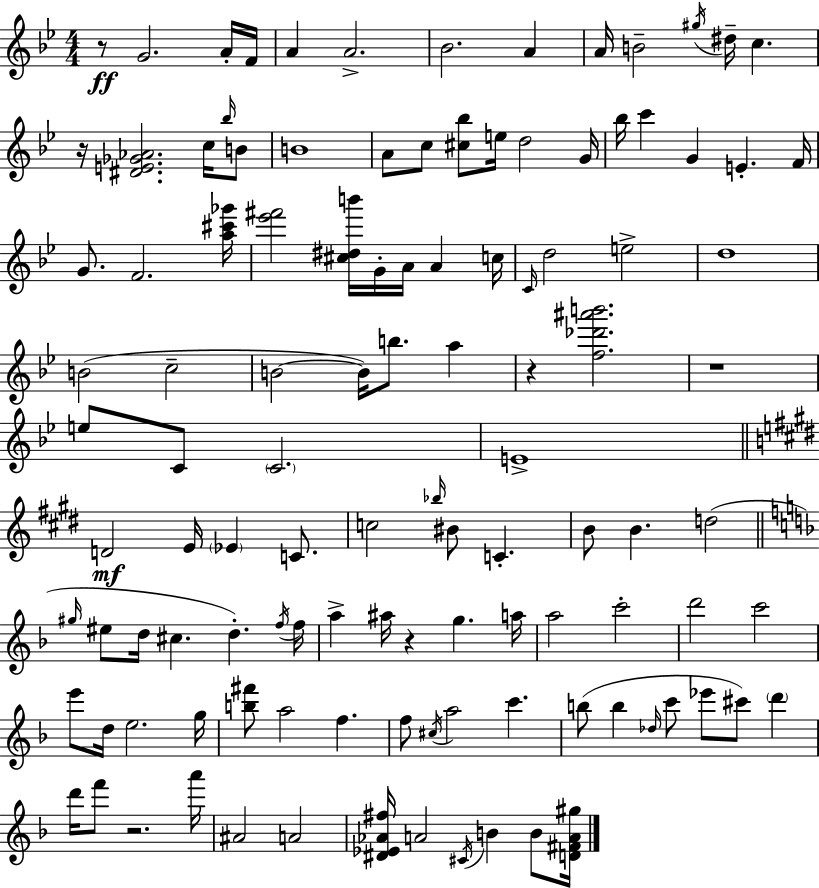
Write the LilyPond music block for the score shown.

{
  \clef treble
  \numericTimeSignature
  \time 4/4
  \key g \minor
  r8\ff g'2. a'16-. f'16 | a'4 a'2.-> | bes'2. a'4 | a'16 b'2-- \acciaccatura { gis''16 } dis''16-- c''4. | \break r16 <dis' e' ges' aes'>2. c''16 \grace { bes''16 } b'8 | b'1 | a'8 c''8 <cis'' bes''>8 e''16 d''2 g'16 | bes''16 c'''4 g'4 e'4.-. f'16 | \break g'8. f'2. <a'' cis''' ges'''>16 | <ees''' fis'''>2 <cis'' dis'' b'''>16 g'16-. a'16 a'4 c''16 | \grace { c'16 } d''2 e''2-> | d''1 | \break b'2( c''2-- | b'2~ b'16) b''8. a''4 | r4 <f'' des''' ais''' b'''>2. | r1 | \break e''8 c'8 \parenthesize c'2. | e'1-> | \bar "||" \break \key e \major d'2\mf e'16 \parenthesize ees'4 c'8. | c''2 \grace { bes''16 } bis'8 c'4.-. | b'8 b'4. d''2( | \bar "||" \break \key f \major \grace { gis''16 } eis''8 d''16 cis''4. d''4.-.) \acciaccatura { f''16 } f''16 | a''4-> ais''16 r4 g''4. a''16 | a''2 c'''2-. | d'''2 c'''2 | \break e'''8 d''16 e''2. g''16 | <b'' fis'''>8 a''2 f''4. | f''8 \acciaccatura { cis''16 } a''2 c'''4. | b''8( b''4 \grace { des''16 } c'''8 ees'''8 cis'''8) \parenthesize d'''4 | \break d'''16 f'''8 r2. a'''16 | ais'2 a'2 | <dis' ees' aes' fis''>16 a'2 \acciaccatura { cis'16 } b'4 b'8 <d' fis' a' gis''>16 | \bar "|."
}